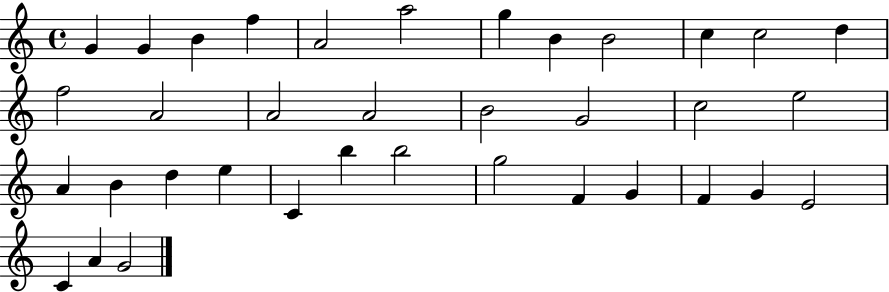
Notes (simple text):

G4/q G4/q B4/q F5/q A4/h A5/h G5/q B4/q B4/h C5/q C5/h D5/q F5/h A4/h A4/h A4/h B4/h G4/h C5/h E5/h A4/q B4/q D5/q E5/q C4/q B5/q B5/h G5/h F4/q G4/q F4/q G4/q E4/h C4/q A4/q G4/h